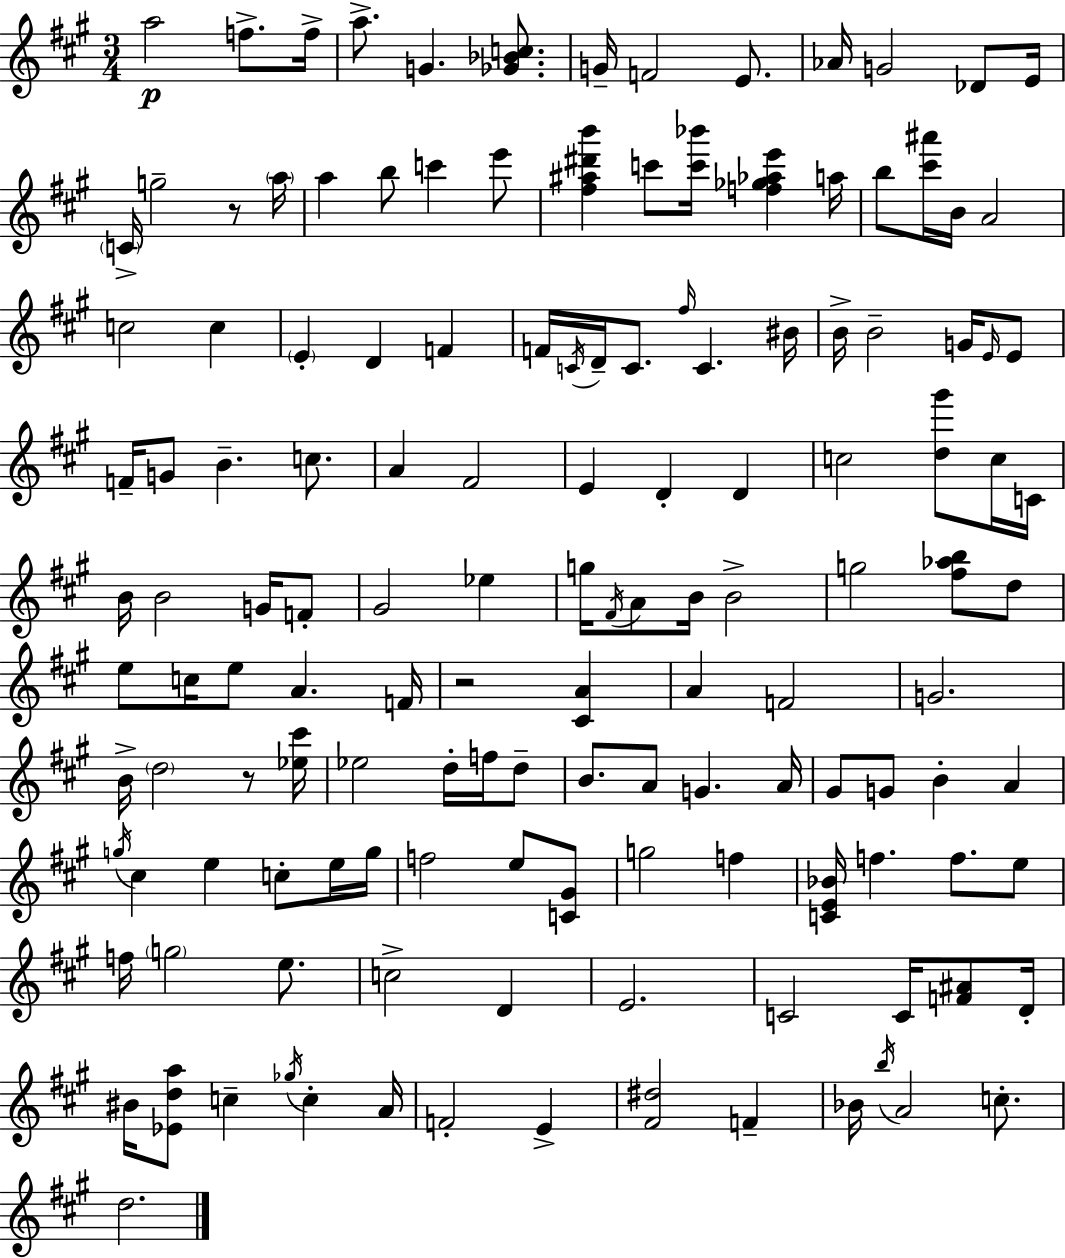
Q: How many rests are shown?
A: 3